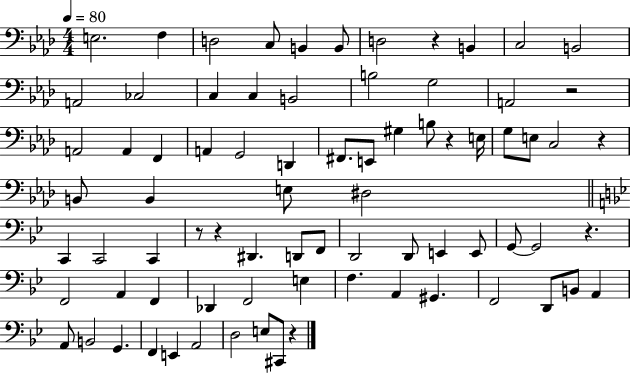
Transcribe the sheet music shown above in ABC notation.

X:1
T:
M:4/4
L:1/8
Q:1/4=80
K:Ab clef=bass
=E,6 F,2 | =D,4 C, =B,,2 =B,, | =D,4 z2 =B,,2 | C,4 =B,,4 |
=A,,4 _C,4 | C,2 C,2 =B,,4 | =B,4 G,4 | =A,,4 z4 |
=A,,4 =A,,2 F,,2 | =A,,2 G,,4 =D,,2 | ^F,,3/2 =E,, ^G,2 =B, z2 =E,/2 | G, =E, C,4 z2 |
=B,, =B,,2 =E, ^D,4 ||
K:Bb clef=bass
C,,2 C,,4 C,,2 | z z2 ^D,,3 =D,, F,, | D,,4 D,, =E,,2 =E,, | G,,- G,,4 z3 |
F,,4 A,,2 F,,2 | _D,,2 F,,4 =E,2 | F,3 A,,2 ^G,,3 | F,,4 D,, =B,, A,,2 |
A,, =B,,4 G,,3 | F,,2 =E,,2 A,,4 | D,4 =E, ^C,, z2 |]